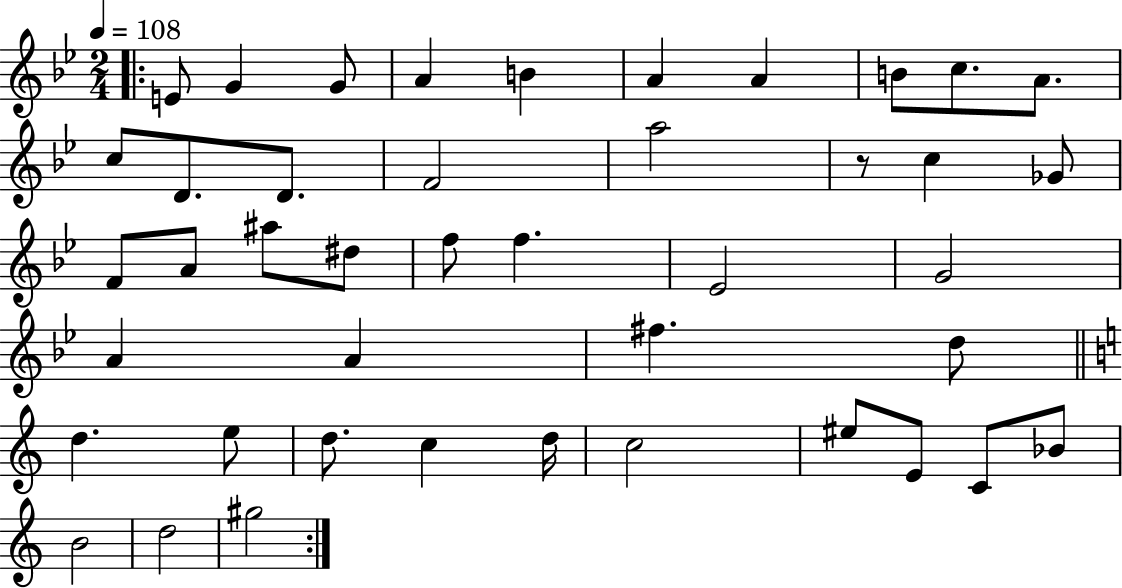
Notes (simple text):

E4/e G4/q G4/e A4/q B4/q A4/q A4/q B4/e C5/e. A4/e. C5/e D4/e. D4/e. F4/h A5/h R/e C5/q Gb4/e F4/e A4/e A#5/e D#5/e F5/e F5/q. Eb4/h G4/h A4/q A4/q F#5/q. D5/e D5/q. E5/e D5/e. C5/q D5/s C5/h E#5/e E4/e C4/e Bb4/e B4/h D5/h G#5/h